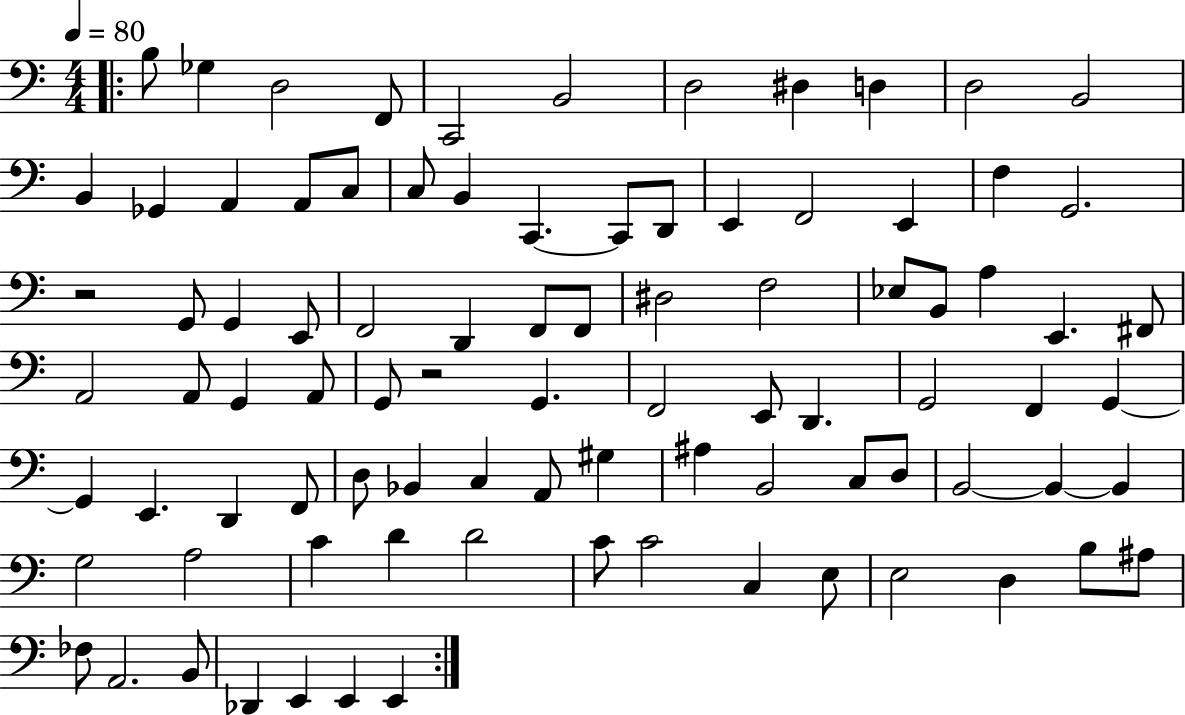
X:1
T:
M:4/4
L:1/8
Q:1/4=80
K:C clef=bass
|: B, _G,2 D,4 F,, | C,,4 B,,4 | D,4 ^D,2 =D,2 | D,4 B,,4 |
B,,2 _G,,2 A,,2 A,, C, | C, B,,2 C,,3- C,, D,, | E,,2 F,,4 E,,2 | F,2 G,,6 |
z4 G,, G,,2 E,, | F,,4 D,,2 F,, F,, | ^D,4 F,4 | _E, B,, A,2 =E,,3 ^F,, |
A,,4 A,, G,,2 A,, | G,, z4 G,,3 | F,,4 E,, D,,3 | G,,4 F,,2 G,,2- |
G,,2 E,,3 D,,2 F,, | D, _B,,2 C,2 A,, ^G,2 | ^A,2 B,,4 C, D, | B,,4- B,,2- B,,2 |
G,4 A,4 | C2 D2 D4 | C C4 C,2 E, | E,4 D,2 B, ^A, |
_F, A,,6 B,, | _D,,2 E,,2 E,,2 E,,2 :|